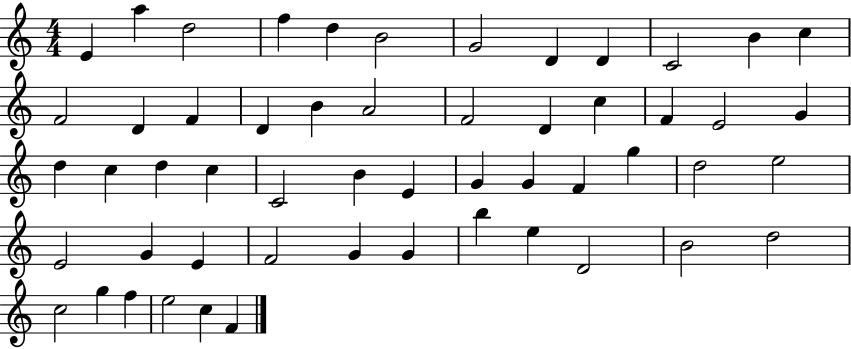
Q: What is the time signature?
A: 4/4